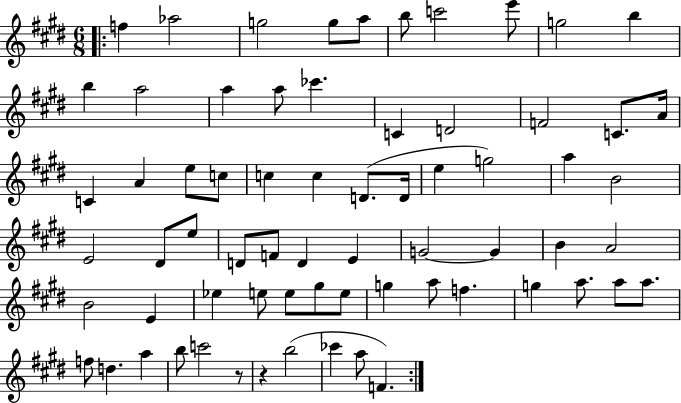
{
  \clef treble
  \numericTimeSignature
  \time 6/8
  \key e \major
  \repeat volta 2 { \bar ".|:" f''4 aes''2 | g''2 g''8 a''8 | b''8 c'''2 e'''8 | g''2 b''4 | \break b''4 a''2 | a''4 a''8 ces'''4. | c'4 d'2 | f'2 c'8. a'16 | \break c'4 a'4 e''8 c''8 | c''4 c''4 d'8.( d'16 | e''4 g''2) | a''4 b'2 | \break e'2 dis'8 e''8 | d'8 f'8 d'4 e'4 | g'2~ g'4 | b'4 a'2 | \break b'2 e'4 | ees''4 e''8 e''8 gis''8 e''8 | g''4 a''8 f''4. | g''4 a''8. a''8 a''8. | \break f''8 d''4. a''4 | b''8 c'''2 r8 | r4 b''2( | ces'''4 a''8 f'4.) | \break }
}